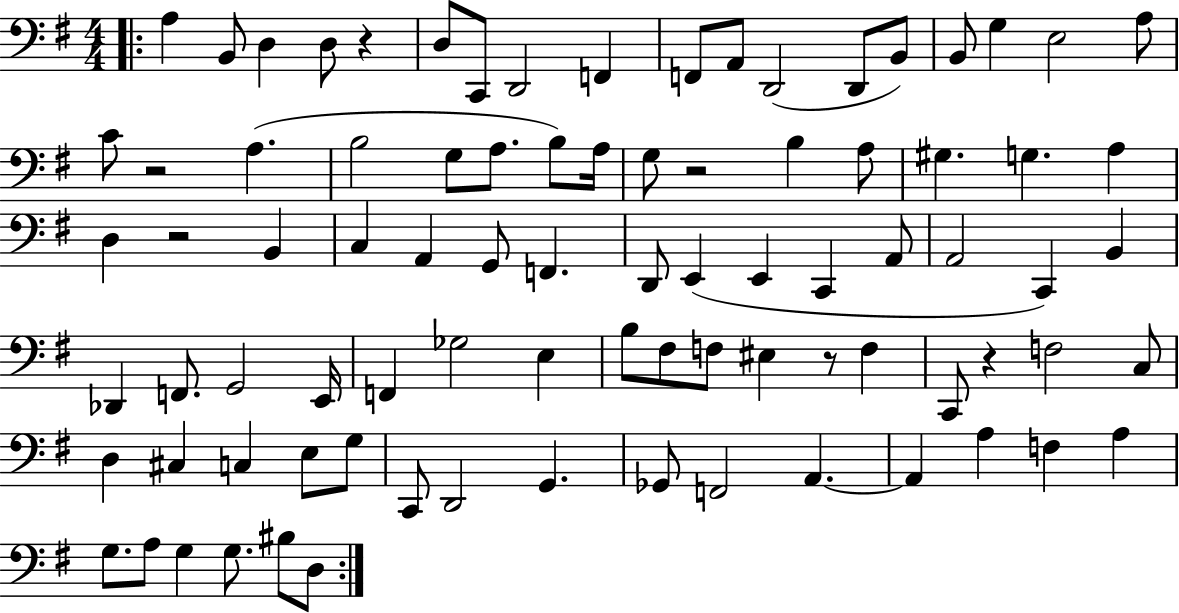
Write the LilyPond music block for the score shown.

{
  \clef bass
  \numericTimeSignature
  \time 4/4
  \key g \major
  \repeat volta 2 { \bar ".|:" a4 b,8 d4 d8 r4 | d8 c,8 d,2 f,4 | f,8 a,8 d,2( d,8 b,8) | b,8 g4 e2 a8 | \break c'8 r2 a4.( | b2 g8 a8. b8) a16 | g8 r2 b4 a8 | gis4. g4. a4 | \break d4 r2 b,4 | c4 a,4 g,8 f,4. | d,8 e,4( e,4 c,4 a,8 | a,2 c,4) b,4 | \break des,4 f,8. g,2 e,16 | f,4 ges2 e4 | b8 fis8 f8 eis4 r8 f4 | c,8 r4 f2 c8 | \break d4 cis4 c4 e8 g8 | c,8 d,2 g,4. | ges,8 f,2 a,4.~ | a,4 a4 f4 a4 | \break g8. a8 g4 g8. bis8 d8 | }
}